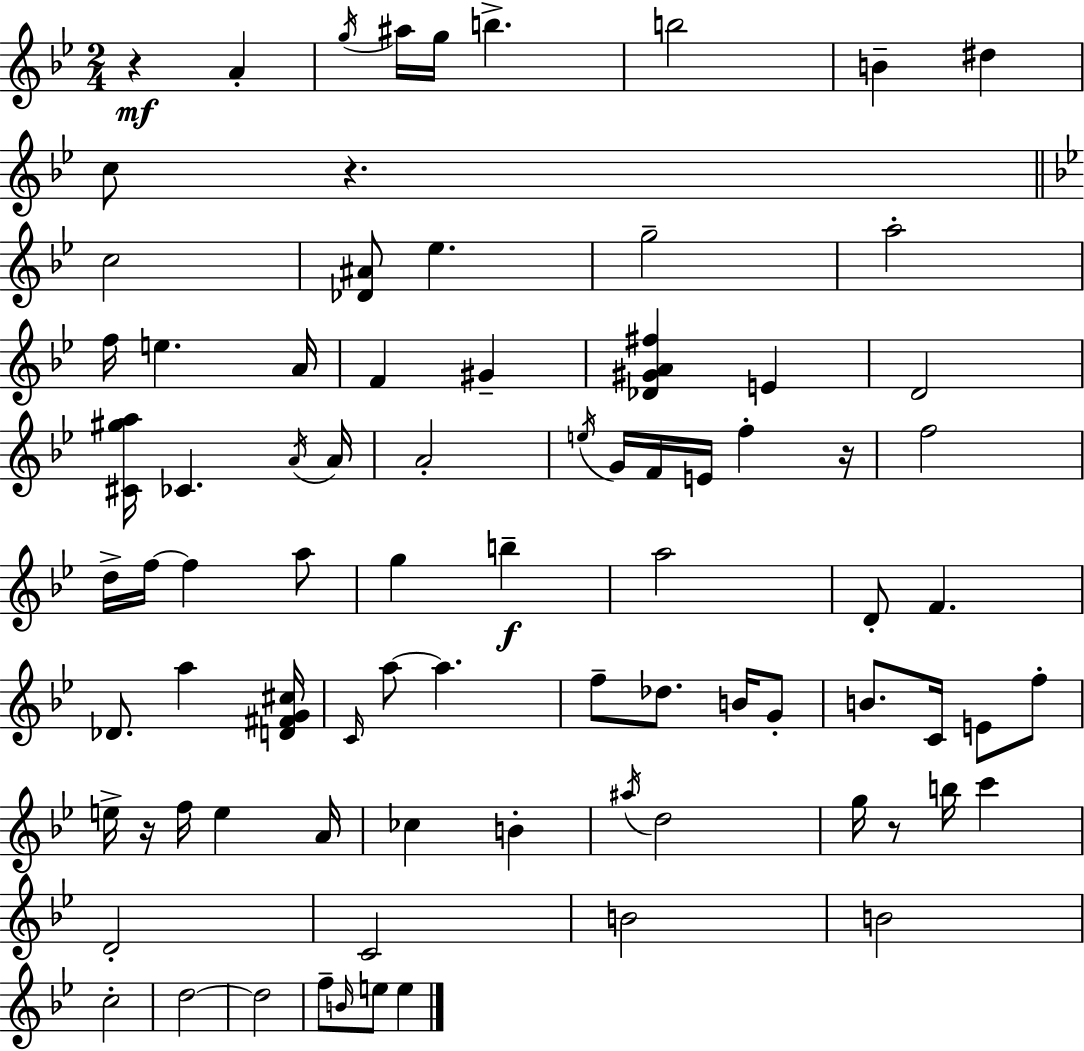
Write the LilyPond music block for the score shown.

{
  \clef treble
  \numericTimeSignature
  \time 2/4
  \key g \minor
  r4\mf a'4-. | \acciaccatura { g''16 } ais''16 g''16 b''4.-> | b''2 | b'4-- dis''4 | \break c''8 r4. | \bar "||" \break \key bes \major c''2 | <des' ais'>8 ees''4. | g''2-- | a''2-. | \break f''16 e''4. a'16 | f'4 gis'4-- | <des' gis' a' fis''>4 e'4 | d'2 | \break <cis' gis'' a''>16 ces'4. \acciaccatura { a'16 } a'16 | a'2-. | \acciaccatura { e''16 } g'16 f'16 e'16 f''4-. r16 | f''2 | \break d''16-> f''16~ f''4 a''8 | g''4 b''4--\f | a''2 | d'8-. f'4. | \break des'8. a''4 <d' fis' g' cis''>16 | \grace { c'16 } a''8~ a''4. | f''8-- des''8. b'16 g'8-. | b'8. c'16 e'8 f''8-. | \break e''16-> r16 f''16 e''4 a'16 | ces''4 b'4-. | \acciaccatura { ais''16 } d''2 | g''16 r8 b''16 c'''4 | \break d'2-. | c'2 | b'2 | b'2 | \break c''2-. | d''2~ | d''2 | f''8-- \grace { b'16 } e''8 e''4 | \break \bar "|."
}